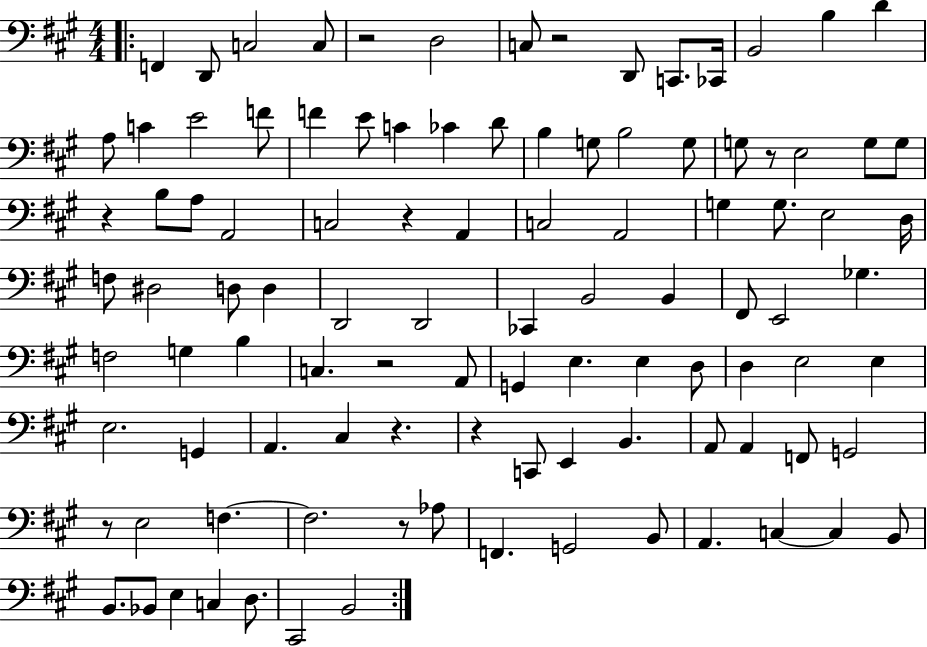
{
  \clef bass
  \numericTimeSignature
  \time 4/4
  \key a \major
  \repeat volta 2 { \bar ".|:" f,4 d,8 c2 c8 | r2 d2 | c8 r2 d,8 c,8. ces,16 | b,2 b4 d'4 | \break a8 c'4 e'2 f'8 | f'4 e'8 c'4 ces'4 d'8 | b4 g8 b2 g8 | g8 r8 e2 g8 g8 | \break r4 b8 a8 a,2 | c2 r4 a,4 | c2 a,2 | g4 g8. e2 d16 | \break f8 dis2 d8 d4 | d,2 d,2 | ces,4 b,2 b,4 | fis,8 e,2 ges4. | \break f2 g4 b4 | c4. r2 a,8 | g,4 e4. e4 d8 | d4 e2 e4 | \break e2. g,4 | a,4. cis4 r4. | r4 c,8 e,4 b,4. | a,8 a,4 f,8 g,2 | \break r8 e2 f4.~ | f2. r8 aes8 | f,4. g,2 b,8 | a,4. c4~ c4 b,8 | \break b,8. bes,8 e4 c4 d8. | cis,2 b,2 | }
}